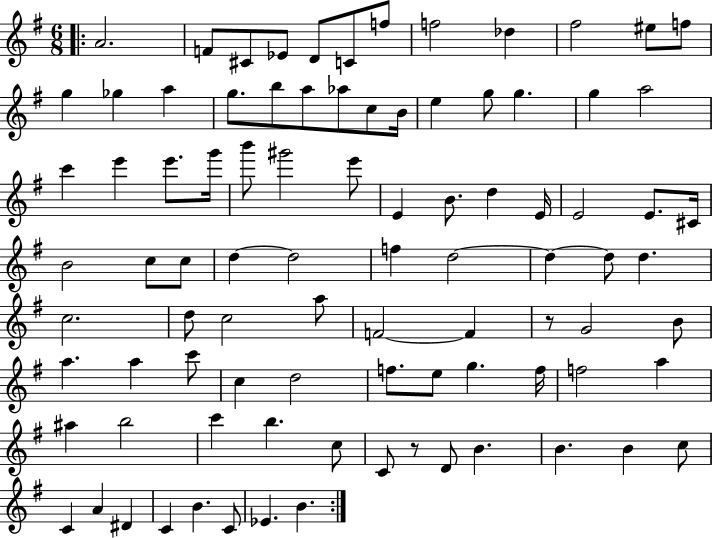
{
  \clef treble
  \numericTimeSignature
  \time 6/8
  \key g \major
  \repeat volta 2 { \bar ".|:" a'2. | f'8 cis'8 ees'8 d'8 c'8 f''8 | f''2 des''4 | fis''2 eis''8 f''8 | \break g''4 ges''4 a''4 | g''8. b''8 a''8 aes''8 c''8 b'16 | e''4 g''8 g''4. | g''4 a''2 | \break c'''4 e'''4 e'''8. g'''16 | b'''8 gis'''2 e'''8 | e'4 b'8. d''4 e'16 | e'2 e'8. cis'16 | \break b'2 c''8 c''8 | d''4~ d''2 | f''4 d''2~ | d''4~ d''8 d''4. | \break c''2. | d''8 c''2 a''8 | f'2~ f'4 | r8 g'2 b'8 | \break a''4. a''4 c'''8 | c''4 d''2 | f''8. e''8 g''4. f''16 | f''2 a''4 | \break ais''4 b''2 | c'''4 b''4. c''8 | c'8 r8 d'8 b'4. | b'4. b'4 c''8 | \break c'4 a'4 dis'4 | c'4 b'4. c'8 | ees'4. b'4. | }
}